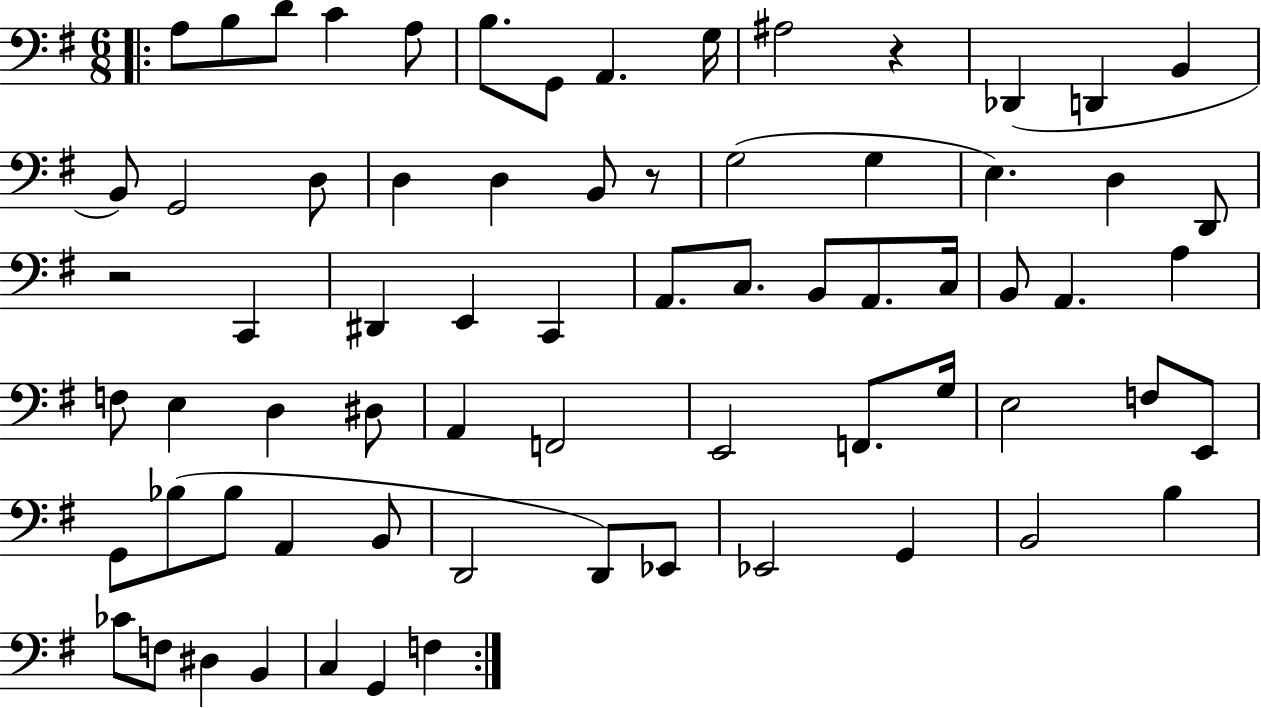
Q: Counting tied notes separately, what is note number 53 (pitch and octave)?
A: B2